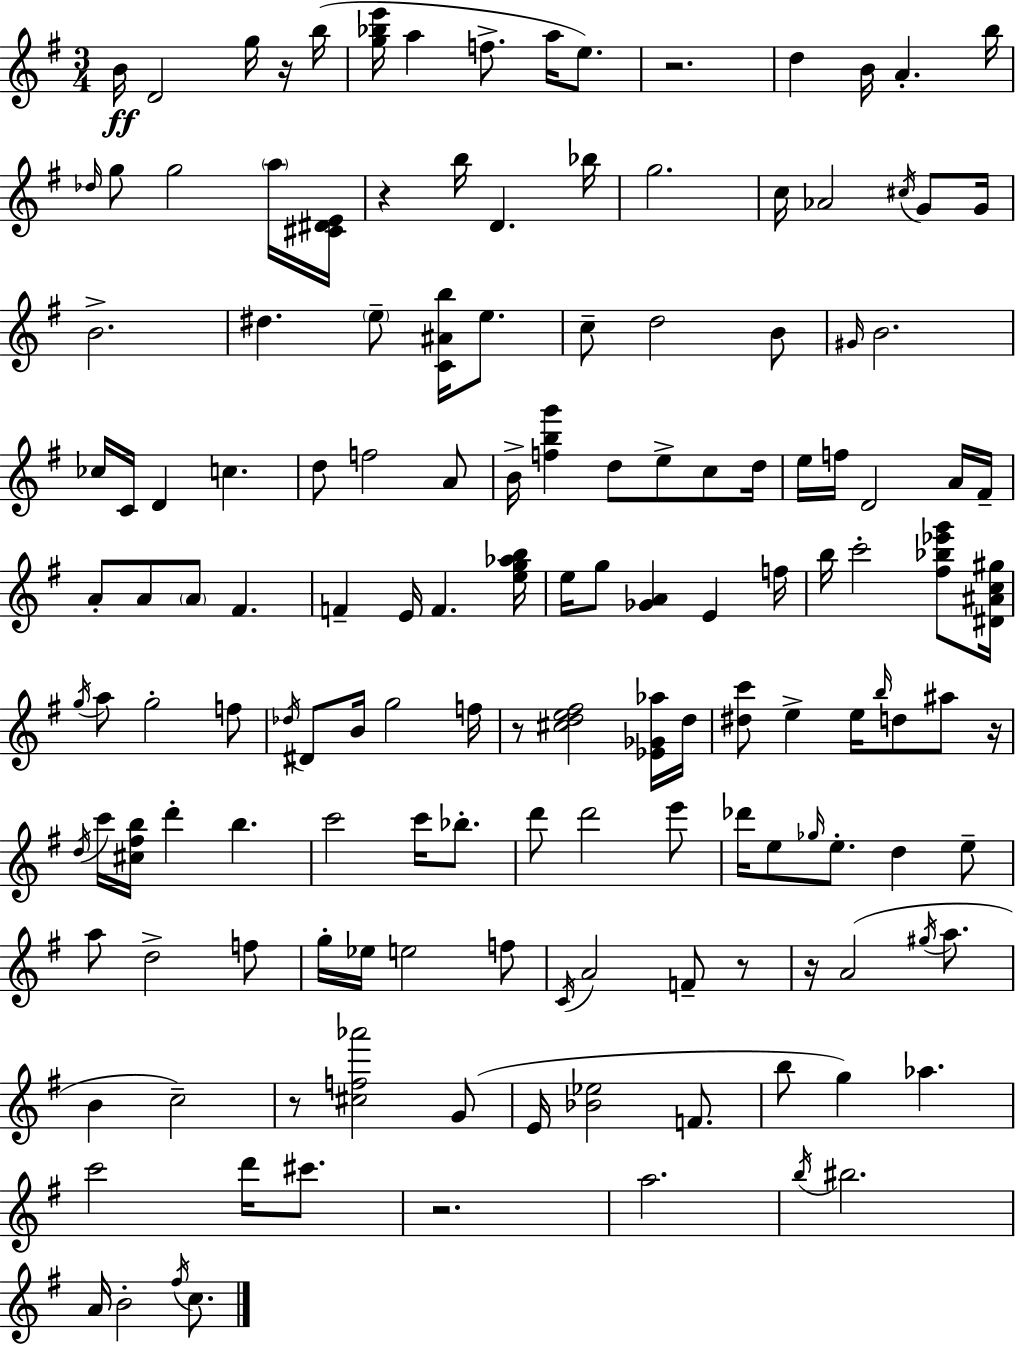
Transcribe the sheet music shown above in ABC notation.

X:1
T:
M:3/4
L:1/8
K:G
!ff!B/2 D4 g/2 z/2 (b/2 | [g_be']/2 a2 !accent!=f3/2 a/2 e3/2) | z6 | d2 B/2 .A3 b/2 |
{_d/2} g g4 a/2 [^C^DE]/2 | z2 b/2 D3 _b/2 | g6 | c/2 _A4 {/^c/2} G G/2 |
!accent!B6 | ^d3 !tenuto!e [C^Ab]/2 e3/2 | !tenuto!c d4 B | {^G/2} B6 |
_c/2 =C/2 D2 =c3 | d =f4 A | !accent!B/2 [=fbg']2 d !accent!e c d/2 | e/2 =f/2 D4 A/2 !tenuto!^F/2 |
.A A A F3 | !tenuto!=F2 E/2 =F3 [eg_ab]/2 | e/2 g [_GA]2 E2 =f/2 | b/2 .c'4 [f_b_e'g'] [^D^Ac^g]/2 |
{/g/2} a .g4 =f | {/_d/2} ^D B/2 g4 =f/2 | z [^cdef]4 [_E_G_a]/2 d/2 | [^dc'] !accent!e2 e/2 {b/2} =d ^a z/2 |
{/d/2} c'/2 [^cfb]/2 .d'2 b3 | c'4 c'/2 ._b3/2 | d' d'4 e' | _d'/2 e {_g/2} .e3/2 =d2 !tenuto!e |
a !accent!d4 =f | .g/2 _e/2 =e4 =f | {/C/2} A4 !tenuto!=F z | z/2 (A4 {/^g/2} a3/2 |
B2 !tenuto!c4) | z [^c=f_a']4 (G | E/2 [_B_e]4 =F3/2 | b g2) _a3 |
c'4 d'/2 ^c'3/2 | z6 | a6 | {/b/2} ^b6 |
A/2 .B4 {/f/2} c3/2 |]